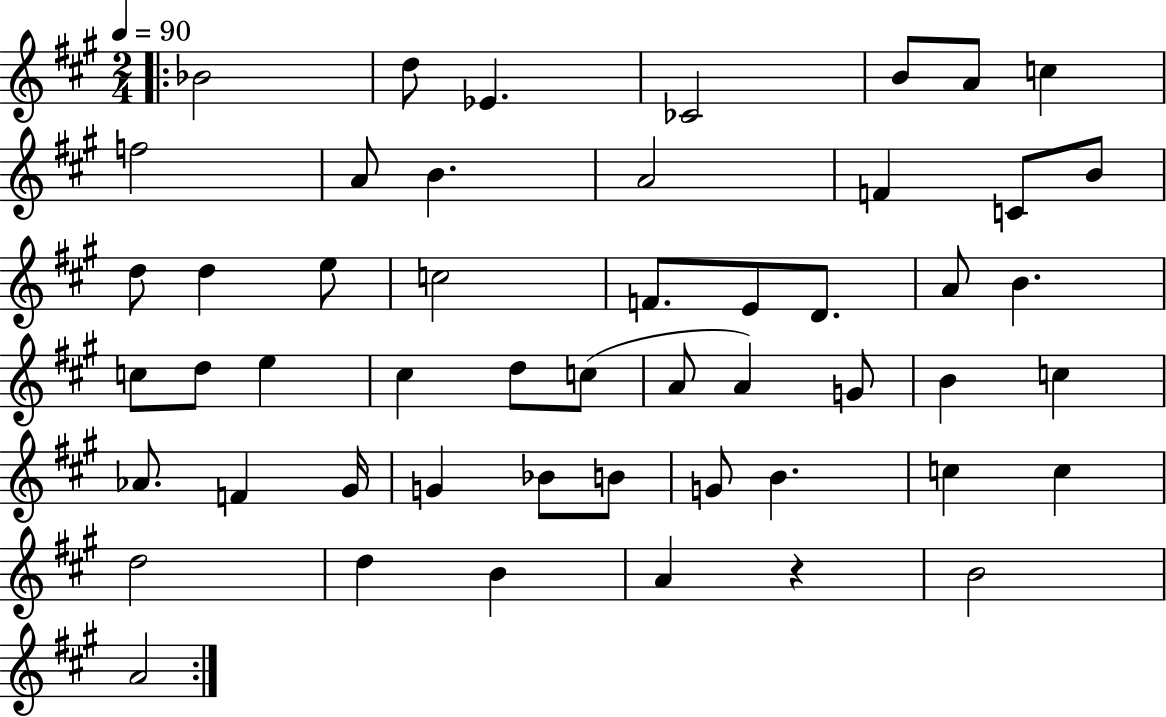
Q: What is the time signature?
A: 2/4